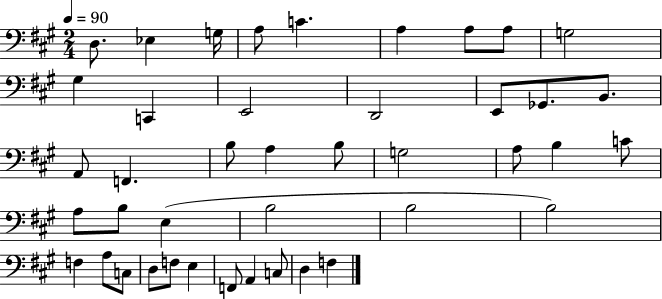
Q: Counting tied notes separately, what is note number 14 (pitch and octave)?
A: E2